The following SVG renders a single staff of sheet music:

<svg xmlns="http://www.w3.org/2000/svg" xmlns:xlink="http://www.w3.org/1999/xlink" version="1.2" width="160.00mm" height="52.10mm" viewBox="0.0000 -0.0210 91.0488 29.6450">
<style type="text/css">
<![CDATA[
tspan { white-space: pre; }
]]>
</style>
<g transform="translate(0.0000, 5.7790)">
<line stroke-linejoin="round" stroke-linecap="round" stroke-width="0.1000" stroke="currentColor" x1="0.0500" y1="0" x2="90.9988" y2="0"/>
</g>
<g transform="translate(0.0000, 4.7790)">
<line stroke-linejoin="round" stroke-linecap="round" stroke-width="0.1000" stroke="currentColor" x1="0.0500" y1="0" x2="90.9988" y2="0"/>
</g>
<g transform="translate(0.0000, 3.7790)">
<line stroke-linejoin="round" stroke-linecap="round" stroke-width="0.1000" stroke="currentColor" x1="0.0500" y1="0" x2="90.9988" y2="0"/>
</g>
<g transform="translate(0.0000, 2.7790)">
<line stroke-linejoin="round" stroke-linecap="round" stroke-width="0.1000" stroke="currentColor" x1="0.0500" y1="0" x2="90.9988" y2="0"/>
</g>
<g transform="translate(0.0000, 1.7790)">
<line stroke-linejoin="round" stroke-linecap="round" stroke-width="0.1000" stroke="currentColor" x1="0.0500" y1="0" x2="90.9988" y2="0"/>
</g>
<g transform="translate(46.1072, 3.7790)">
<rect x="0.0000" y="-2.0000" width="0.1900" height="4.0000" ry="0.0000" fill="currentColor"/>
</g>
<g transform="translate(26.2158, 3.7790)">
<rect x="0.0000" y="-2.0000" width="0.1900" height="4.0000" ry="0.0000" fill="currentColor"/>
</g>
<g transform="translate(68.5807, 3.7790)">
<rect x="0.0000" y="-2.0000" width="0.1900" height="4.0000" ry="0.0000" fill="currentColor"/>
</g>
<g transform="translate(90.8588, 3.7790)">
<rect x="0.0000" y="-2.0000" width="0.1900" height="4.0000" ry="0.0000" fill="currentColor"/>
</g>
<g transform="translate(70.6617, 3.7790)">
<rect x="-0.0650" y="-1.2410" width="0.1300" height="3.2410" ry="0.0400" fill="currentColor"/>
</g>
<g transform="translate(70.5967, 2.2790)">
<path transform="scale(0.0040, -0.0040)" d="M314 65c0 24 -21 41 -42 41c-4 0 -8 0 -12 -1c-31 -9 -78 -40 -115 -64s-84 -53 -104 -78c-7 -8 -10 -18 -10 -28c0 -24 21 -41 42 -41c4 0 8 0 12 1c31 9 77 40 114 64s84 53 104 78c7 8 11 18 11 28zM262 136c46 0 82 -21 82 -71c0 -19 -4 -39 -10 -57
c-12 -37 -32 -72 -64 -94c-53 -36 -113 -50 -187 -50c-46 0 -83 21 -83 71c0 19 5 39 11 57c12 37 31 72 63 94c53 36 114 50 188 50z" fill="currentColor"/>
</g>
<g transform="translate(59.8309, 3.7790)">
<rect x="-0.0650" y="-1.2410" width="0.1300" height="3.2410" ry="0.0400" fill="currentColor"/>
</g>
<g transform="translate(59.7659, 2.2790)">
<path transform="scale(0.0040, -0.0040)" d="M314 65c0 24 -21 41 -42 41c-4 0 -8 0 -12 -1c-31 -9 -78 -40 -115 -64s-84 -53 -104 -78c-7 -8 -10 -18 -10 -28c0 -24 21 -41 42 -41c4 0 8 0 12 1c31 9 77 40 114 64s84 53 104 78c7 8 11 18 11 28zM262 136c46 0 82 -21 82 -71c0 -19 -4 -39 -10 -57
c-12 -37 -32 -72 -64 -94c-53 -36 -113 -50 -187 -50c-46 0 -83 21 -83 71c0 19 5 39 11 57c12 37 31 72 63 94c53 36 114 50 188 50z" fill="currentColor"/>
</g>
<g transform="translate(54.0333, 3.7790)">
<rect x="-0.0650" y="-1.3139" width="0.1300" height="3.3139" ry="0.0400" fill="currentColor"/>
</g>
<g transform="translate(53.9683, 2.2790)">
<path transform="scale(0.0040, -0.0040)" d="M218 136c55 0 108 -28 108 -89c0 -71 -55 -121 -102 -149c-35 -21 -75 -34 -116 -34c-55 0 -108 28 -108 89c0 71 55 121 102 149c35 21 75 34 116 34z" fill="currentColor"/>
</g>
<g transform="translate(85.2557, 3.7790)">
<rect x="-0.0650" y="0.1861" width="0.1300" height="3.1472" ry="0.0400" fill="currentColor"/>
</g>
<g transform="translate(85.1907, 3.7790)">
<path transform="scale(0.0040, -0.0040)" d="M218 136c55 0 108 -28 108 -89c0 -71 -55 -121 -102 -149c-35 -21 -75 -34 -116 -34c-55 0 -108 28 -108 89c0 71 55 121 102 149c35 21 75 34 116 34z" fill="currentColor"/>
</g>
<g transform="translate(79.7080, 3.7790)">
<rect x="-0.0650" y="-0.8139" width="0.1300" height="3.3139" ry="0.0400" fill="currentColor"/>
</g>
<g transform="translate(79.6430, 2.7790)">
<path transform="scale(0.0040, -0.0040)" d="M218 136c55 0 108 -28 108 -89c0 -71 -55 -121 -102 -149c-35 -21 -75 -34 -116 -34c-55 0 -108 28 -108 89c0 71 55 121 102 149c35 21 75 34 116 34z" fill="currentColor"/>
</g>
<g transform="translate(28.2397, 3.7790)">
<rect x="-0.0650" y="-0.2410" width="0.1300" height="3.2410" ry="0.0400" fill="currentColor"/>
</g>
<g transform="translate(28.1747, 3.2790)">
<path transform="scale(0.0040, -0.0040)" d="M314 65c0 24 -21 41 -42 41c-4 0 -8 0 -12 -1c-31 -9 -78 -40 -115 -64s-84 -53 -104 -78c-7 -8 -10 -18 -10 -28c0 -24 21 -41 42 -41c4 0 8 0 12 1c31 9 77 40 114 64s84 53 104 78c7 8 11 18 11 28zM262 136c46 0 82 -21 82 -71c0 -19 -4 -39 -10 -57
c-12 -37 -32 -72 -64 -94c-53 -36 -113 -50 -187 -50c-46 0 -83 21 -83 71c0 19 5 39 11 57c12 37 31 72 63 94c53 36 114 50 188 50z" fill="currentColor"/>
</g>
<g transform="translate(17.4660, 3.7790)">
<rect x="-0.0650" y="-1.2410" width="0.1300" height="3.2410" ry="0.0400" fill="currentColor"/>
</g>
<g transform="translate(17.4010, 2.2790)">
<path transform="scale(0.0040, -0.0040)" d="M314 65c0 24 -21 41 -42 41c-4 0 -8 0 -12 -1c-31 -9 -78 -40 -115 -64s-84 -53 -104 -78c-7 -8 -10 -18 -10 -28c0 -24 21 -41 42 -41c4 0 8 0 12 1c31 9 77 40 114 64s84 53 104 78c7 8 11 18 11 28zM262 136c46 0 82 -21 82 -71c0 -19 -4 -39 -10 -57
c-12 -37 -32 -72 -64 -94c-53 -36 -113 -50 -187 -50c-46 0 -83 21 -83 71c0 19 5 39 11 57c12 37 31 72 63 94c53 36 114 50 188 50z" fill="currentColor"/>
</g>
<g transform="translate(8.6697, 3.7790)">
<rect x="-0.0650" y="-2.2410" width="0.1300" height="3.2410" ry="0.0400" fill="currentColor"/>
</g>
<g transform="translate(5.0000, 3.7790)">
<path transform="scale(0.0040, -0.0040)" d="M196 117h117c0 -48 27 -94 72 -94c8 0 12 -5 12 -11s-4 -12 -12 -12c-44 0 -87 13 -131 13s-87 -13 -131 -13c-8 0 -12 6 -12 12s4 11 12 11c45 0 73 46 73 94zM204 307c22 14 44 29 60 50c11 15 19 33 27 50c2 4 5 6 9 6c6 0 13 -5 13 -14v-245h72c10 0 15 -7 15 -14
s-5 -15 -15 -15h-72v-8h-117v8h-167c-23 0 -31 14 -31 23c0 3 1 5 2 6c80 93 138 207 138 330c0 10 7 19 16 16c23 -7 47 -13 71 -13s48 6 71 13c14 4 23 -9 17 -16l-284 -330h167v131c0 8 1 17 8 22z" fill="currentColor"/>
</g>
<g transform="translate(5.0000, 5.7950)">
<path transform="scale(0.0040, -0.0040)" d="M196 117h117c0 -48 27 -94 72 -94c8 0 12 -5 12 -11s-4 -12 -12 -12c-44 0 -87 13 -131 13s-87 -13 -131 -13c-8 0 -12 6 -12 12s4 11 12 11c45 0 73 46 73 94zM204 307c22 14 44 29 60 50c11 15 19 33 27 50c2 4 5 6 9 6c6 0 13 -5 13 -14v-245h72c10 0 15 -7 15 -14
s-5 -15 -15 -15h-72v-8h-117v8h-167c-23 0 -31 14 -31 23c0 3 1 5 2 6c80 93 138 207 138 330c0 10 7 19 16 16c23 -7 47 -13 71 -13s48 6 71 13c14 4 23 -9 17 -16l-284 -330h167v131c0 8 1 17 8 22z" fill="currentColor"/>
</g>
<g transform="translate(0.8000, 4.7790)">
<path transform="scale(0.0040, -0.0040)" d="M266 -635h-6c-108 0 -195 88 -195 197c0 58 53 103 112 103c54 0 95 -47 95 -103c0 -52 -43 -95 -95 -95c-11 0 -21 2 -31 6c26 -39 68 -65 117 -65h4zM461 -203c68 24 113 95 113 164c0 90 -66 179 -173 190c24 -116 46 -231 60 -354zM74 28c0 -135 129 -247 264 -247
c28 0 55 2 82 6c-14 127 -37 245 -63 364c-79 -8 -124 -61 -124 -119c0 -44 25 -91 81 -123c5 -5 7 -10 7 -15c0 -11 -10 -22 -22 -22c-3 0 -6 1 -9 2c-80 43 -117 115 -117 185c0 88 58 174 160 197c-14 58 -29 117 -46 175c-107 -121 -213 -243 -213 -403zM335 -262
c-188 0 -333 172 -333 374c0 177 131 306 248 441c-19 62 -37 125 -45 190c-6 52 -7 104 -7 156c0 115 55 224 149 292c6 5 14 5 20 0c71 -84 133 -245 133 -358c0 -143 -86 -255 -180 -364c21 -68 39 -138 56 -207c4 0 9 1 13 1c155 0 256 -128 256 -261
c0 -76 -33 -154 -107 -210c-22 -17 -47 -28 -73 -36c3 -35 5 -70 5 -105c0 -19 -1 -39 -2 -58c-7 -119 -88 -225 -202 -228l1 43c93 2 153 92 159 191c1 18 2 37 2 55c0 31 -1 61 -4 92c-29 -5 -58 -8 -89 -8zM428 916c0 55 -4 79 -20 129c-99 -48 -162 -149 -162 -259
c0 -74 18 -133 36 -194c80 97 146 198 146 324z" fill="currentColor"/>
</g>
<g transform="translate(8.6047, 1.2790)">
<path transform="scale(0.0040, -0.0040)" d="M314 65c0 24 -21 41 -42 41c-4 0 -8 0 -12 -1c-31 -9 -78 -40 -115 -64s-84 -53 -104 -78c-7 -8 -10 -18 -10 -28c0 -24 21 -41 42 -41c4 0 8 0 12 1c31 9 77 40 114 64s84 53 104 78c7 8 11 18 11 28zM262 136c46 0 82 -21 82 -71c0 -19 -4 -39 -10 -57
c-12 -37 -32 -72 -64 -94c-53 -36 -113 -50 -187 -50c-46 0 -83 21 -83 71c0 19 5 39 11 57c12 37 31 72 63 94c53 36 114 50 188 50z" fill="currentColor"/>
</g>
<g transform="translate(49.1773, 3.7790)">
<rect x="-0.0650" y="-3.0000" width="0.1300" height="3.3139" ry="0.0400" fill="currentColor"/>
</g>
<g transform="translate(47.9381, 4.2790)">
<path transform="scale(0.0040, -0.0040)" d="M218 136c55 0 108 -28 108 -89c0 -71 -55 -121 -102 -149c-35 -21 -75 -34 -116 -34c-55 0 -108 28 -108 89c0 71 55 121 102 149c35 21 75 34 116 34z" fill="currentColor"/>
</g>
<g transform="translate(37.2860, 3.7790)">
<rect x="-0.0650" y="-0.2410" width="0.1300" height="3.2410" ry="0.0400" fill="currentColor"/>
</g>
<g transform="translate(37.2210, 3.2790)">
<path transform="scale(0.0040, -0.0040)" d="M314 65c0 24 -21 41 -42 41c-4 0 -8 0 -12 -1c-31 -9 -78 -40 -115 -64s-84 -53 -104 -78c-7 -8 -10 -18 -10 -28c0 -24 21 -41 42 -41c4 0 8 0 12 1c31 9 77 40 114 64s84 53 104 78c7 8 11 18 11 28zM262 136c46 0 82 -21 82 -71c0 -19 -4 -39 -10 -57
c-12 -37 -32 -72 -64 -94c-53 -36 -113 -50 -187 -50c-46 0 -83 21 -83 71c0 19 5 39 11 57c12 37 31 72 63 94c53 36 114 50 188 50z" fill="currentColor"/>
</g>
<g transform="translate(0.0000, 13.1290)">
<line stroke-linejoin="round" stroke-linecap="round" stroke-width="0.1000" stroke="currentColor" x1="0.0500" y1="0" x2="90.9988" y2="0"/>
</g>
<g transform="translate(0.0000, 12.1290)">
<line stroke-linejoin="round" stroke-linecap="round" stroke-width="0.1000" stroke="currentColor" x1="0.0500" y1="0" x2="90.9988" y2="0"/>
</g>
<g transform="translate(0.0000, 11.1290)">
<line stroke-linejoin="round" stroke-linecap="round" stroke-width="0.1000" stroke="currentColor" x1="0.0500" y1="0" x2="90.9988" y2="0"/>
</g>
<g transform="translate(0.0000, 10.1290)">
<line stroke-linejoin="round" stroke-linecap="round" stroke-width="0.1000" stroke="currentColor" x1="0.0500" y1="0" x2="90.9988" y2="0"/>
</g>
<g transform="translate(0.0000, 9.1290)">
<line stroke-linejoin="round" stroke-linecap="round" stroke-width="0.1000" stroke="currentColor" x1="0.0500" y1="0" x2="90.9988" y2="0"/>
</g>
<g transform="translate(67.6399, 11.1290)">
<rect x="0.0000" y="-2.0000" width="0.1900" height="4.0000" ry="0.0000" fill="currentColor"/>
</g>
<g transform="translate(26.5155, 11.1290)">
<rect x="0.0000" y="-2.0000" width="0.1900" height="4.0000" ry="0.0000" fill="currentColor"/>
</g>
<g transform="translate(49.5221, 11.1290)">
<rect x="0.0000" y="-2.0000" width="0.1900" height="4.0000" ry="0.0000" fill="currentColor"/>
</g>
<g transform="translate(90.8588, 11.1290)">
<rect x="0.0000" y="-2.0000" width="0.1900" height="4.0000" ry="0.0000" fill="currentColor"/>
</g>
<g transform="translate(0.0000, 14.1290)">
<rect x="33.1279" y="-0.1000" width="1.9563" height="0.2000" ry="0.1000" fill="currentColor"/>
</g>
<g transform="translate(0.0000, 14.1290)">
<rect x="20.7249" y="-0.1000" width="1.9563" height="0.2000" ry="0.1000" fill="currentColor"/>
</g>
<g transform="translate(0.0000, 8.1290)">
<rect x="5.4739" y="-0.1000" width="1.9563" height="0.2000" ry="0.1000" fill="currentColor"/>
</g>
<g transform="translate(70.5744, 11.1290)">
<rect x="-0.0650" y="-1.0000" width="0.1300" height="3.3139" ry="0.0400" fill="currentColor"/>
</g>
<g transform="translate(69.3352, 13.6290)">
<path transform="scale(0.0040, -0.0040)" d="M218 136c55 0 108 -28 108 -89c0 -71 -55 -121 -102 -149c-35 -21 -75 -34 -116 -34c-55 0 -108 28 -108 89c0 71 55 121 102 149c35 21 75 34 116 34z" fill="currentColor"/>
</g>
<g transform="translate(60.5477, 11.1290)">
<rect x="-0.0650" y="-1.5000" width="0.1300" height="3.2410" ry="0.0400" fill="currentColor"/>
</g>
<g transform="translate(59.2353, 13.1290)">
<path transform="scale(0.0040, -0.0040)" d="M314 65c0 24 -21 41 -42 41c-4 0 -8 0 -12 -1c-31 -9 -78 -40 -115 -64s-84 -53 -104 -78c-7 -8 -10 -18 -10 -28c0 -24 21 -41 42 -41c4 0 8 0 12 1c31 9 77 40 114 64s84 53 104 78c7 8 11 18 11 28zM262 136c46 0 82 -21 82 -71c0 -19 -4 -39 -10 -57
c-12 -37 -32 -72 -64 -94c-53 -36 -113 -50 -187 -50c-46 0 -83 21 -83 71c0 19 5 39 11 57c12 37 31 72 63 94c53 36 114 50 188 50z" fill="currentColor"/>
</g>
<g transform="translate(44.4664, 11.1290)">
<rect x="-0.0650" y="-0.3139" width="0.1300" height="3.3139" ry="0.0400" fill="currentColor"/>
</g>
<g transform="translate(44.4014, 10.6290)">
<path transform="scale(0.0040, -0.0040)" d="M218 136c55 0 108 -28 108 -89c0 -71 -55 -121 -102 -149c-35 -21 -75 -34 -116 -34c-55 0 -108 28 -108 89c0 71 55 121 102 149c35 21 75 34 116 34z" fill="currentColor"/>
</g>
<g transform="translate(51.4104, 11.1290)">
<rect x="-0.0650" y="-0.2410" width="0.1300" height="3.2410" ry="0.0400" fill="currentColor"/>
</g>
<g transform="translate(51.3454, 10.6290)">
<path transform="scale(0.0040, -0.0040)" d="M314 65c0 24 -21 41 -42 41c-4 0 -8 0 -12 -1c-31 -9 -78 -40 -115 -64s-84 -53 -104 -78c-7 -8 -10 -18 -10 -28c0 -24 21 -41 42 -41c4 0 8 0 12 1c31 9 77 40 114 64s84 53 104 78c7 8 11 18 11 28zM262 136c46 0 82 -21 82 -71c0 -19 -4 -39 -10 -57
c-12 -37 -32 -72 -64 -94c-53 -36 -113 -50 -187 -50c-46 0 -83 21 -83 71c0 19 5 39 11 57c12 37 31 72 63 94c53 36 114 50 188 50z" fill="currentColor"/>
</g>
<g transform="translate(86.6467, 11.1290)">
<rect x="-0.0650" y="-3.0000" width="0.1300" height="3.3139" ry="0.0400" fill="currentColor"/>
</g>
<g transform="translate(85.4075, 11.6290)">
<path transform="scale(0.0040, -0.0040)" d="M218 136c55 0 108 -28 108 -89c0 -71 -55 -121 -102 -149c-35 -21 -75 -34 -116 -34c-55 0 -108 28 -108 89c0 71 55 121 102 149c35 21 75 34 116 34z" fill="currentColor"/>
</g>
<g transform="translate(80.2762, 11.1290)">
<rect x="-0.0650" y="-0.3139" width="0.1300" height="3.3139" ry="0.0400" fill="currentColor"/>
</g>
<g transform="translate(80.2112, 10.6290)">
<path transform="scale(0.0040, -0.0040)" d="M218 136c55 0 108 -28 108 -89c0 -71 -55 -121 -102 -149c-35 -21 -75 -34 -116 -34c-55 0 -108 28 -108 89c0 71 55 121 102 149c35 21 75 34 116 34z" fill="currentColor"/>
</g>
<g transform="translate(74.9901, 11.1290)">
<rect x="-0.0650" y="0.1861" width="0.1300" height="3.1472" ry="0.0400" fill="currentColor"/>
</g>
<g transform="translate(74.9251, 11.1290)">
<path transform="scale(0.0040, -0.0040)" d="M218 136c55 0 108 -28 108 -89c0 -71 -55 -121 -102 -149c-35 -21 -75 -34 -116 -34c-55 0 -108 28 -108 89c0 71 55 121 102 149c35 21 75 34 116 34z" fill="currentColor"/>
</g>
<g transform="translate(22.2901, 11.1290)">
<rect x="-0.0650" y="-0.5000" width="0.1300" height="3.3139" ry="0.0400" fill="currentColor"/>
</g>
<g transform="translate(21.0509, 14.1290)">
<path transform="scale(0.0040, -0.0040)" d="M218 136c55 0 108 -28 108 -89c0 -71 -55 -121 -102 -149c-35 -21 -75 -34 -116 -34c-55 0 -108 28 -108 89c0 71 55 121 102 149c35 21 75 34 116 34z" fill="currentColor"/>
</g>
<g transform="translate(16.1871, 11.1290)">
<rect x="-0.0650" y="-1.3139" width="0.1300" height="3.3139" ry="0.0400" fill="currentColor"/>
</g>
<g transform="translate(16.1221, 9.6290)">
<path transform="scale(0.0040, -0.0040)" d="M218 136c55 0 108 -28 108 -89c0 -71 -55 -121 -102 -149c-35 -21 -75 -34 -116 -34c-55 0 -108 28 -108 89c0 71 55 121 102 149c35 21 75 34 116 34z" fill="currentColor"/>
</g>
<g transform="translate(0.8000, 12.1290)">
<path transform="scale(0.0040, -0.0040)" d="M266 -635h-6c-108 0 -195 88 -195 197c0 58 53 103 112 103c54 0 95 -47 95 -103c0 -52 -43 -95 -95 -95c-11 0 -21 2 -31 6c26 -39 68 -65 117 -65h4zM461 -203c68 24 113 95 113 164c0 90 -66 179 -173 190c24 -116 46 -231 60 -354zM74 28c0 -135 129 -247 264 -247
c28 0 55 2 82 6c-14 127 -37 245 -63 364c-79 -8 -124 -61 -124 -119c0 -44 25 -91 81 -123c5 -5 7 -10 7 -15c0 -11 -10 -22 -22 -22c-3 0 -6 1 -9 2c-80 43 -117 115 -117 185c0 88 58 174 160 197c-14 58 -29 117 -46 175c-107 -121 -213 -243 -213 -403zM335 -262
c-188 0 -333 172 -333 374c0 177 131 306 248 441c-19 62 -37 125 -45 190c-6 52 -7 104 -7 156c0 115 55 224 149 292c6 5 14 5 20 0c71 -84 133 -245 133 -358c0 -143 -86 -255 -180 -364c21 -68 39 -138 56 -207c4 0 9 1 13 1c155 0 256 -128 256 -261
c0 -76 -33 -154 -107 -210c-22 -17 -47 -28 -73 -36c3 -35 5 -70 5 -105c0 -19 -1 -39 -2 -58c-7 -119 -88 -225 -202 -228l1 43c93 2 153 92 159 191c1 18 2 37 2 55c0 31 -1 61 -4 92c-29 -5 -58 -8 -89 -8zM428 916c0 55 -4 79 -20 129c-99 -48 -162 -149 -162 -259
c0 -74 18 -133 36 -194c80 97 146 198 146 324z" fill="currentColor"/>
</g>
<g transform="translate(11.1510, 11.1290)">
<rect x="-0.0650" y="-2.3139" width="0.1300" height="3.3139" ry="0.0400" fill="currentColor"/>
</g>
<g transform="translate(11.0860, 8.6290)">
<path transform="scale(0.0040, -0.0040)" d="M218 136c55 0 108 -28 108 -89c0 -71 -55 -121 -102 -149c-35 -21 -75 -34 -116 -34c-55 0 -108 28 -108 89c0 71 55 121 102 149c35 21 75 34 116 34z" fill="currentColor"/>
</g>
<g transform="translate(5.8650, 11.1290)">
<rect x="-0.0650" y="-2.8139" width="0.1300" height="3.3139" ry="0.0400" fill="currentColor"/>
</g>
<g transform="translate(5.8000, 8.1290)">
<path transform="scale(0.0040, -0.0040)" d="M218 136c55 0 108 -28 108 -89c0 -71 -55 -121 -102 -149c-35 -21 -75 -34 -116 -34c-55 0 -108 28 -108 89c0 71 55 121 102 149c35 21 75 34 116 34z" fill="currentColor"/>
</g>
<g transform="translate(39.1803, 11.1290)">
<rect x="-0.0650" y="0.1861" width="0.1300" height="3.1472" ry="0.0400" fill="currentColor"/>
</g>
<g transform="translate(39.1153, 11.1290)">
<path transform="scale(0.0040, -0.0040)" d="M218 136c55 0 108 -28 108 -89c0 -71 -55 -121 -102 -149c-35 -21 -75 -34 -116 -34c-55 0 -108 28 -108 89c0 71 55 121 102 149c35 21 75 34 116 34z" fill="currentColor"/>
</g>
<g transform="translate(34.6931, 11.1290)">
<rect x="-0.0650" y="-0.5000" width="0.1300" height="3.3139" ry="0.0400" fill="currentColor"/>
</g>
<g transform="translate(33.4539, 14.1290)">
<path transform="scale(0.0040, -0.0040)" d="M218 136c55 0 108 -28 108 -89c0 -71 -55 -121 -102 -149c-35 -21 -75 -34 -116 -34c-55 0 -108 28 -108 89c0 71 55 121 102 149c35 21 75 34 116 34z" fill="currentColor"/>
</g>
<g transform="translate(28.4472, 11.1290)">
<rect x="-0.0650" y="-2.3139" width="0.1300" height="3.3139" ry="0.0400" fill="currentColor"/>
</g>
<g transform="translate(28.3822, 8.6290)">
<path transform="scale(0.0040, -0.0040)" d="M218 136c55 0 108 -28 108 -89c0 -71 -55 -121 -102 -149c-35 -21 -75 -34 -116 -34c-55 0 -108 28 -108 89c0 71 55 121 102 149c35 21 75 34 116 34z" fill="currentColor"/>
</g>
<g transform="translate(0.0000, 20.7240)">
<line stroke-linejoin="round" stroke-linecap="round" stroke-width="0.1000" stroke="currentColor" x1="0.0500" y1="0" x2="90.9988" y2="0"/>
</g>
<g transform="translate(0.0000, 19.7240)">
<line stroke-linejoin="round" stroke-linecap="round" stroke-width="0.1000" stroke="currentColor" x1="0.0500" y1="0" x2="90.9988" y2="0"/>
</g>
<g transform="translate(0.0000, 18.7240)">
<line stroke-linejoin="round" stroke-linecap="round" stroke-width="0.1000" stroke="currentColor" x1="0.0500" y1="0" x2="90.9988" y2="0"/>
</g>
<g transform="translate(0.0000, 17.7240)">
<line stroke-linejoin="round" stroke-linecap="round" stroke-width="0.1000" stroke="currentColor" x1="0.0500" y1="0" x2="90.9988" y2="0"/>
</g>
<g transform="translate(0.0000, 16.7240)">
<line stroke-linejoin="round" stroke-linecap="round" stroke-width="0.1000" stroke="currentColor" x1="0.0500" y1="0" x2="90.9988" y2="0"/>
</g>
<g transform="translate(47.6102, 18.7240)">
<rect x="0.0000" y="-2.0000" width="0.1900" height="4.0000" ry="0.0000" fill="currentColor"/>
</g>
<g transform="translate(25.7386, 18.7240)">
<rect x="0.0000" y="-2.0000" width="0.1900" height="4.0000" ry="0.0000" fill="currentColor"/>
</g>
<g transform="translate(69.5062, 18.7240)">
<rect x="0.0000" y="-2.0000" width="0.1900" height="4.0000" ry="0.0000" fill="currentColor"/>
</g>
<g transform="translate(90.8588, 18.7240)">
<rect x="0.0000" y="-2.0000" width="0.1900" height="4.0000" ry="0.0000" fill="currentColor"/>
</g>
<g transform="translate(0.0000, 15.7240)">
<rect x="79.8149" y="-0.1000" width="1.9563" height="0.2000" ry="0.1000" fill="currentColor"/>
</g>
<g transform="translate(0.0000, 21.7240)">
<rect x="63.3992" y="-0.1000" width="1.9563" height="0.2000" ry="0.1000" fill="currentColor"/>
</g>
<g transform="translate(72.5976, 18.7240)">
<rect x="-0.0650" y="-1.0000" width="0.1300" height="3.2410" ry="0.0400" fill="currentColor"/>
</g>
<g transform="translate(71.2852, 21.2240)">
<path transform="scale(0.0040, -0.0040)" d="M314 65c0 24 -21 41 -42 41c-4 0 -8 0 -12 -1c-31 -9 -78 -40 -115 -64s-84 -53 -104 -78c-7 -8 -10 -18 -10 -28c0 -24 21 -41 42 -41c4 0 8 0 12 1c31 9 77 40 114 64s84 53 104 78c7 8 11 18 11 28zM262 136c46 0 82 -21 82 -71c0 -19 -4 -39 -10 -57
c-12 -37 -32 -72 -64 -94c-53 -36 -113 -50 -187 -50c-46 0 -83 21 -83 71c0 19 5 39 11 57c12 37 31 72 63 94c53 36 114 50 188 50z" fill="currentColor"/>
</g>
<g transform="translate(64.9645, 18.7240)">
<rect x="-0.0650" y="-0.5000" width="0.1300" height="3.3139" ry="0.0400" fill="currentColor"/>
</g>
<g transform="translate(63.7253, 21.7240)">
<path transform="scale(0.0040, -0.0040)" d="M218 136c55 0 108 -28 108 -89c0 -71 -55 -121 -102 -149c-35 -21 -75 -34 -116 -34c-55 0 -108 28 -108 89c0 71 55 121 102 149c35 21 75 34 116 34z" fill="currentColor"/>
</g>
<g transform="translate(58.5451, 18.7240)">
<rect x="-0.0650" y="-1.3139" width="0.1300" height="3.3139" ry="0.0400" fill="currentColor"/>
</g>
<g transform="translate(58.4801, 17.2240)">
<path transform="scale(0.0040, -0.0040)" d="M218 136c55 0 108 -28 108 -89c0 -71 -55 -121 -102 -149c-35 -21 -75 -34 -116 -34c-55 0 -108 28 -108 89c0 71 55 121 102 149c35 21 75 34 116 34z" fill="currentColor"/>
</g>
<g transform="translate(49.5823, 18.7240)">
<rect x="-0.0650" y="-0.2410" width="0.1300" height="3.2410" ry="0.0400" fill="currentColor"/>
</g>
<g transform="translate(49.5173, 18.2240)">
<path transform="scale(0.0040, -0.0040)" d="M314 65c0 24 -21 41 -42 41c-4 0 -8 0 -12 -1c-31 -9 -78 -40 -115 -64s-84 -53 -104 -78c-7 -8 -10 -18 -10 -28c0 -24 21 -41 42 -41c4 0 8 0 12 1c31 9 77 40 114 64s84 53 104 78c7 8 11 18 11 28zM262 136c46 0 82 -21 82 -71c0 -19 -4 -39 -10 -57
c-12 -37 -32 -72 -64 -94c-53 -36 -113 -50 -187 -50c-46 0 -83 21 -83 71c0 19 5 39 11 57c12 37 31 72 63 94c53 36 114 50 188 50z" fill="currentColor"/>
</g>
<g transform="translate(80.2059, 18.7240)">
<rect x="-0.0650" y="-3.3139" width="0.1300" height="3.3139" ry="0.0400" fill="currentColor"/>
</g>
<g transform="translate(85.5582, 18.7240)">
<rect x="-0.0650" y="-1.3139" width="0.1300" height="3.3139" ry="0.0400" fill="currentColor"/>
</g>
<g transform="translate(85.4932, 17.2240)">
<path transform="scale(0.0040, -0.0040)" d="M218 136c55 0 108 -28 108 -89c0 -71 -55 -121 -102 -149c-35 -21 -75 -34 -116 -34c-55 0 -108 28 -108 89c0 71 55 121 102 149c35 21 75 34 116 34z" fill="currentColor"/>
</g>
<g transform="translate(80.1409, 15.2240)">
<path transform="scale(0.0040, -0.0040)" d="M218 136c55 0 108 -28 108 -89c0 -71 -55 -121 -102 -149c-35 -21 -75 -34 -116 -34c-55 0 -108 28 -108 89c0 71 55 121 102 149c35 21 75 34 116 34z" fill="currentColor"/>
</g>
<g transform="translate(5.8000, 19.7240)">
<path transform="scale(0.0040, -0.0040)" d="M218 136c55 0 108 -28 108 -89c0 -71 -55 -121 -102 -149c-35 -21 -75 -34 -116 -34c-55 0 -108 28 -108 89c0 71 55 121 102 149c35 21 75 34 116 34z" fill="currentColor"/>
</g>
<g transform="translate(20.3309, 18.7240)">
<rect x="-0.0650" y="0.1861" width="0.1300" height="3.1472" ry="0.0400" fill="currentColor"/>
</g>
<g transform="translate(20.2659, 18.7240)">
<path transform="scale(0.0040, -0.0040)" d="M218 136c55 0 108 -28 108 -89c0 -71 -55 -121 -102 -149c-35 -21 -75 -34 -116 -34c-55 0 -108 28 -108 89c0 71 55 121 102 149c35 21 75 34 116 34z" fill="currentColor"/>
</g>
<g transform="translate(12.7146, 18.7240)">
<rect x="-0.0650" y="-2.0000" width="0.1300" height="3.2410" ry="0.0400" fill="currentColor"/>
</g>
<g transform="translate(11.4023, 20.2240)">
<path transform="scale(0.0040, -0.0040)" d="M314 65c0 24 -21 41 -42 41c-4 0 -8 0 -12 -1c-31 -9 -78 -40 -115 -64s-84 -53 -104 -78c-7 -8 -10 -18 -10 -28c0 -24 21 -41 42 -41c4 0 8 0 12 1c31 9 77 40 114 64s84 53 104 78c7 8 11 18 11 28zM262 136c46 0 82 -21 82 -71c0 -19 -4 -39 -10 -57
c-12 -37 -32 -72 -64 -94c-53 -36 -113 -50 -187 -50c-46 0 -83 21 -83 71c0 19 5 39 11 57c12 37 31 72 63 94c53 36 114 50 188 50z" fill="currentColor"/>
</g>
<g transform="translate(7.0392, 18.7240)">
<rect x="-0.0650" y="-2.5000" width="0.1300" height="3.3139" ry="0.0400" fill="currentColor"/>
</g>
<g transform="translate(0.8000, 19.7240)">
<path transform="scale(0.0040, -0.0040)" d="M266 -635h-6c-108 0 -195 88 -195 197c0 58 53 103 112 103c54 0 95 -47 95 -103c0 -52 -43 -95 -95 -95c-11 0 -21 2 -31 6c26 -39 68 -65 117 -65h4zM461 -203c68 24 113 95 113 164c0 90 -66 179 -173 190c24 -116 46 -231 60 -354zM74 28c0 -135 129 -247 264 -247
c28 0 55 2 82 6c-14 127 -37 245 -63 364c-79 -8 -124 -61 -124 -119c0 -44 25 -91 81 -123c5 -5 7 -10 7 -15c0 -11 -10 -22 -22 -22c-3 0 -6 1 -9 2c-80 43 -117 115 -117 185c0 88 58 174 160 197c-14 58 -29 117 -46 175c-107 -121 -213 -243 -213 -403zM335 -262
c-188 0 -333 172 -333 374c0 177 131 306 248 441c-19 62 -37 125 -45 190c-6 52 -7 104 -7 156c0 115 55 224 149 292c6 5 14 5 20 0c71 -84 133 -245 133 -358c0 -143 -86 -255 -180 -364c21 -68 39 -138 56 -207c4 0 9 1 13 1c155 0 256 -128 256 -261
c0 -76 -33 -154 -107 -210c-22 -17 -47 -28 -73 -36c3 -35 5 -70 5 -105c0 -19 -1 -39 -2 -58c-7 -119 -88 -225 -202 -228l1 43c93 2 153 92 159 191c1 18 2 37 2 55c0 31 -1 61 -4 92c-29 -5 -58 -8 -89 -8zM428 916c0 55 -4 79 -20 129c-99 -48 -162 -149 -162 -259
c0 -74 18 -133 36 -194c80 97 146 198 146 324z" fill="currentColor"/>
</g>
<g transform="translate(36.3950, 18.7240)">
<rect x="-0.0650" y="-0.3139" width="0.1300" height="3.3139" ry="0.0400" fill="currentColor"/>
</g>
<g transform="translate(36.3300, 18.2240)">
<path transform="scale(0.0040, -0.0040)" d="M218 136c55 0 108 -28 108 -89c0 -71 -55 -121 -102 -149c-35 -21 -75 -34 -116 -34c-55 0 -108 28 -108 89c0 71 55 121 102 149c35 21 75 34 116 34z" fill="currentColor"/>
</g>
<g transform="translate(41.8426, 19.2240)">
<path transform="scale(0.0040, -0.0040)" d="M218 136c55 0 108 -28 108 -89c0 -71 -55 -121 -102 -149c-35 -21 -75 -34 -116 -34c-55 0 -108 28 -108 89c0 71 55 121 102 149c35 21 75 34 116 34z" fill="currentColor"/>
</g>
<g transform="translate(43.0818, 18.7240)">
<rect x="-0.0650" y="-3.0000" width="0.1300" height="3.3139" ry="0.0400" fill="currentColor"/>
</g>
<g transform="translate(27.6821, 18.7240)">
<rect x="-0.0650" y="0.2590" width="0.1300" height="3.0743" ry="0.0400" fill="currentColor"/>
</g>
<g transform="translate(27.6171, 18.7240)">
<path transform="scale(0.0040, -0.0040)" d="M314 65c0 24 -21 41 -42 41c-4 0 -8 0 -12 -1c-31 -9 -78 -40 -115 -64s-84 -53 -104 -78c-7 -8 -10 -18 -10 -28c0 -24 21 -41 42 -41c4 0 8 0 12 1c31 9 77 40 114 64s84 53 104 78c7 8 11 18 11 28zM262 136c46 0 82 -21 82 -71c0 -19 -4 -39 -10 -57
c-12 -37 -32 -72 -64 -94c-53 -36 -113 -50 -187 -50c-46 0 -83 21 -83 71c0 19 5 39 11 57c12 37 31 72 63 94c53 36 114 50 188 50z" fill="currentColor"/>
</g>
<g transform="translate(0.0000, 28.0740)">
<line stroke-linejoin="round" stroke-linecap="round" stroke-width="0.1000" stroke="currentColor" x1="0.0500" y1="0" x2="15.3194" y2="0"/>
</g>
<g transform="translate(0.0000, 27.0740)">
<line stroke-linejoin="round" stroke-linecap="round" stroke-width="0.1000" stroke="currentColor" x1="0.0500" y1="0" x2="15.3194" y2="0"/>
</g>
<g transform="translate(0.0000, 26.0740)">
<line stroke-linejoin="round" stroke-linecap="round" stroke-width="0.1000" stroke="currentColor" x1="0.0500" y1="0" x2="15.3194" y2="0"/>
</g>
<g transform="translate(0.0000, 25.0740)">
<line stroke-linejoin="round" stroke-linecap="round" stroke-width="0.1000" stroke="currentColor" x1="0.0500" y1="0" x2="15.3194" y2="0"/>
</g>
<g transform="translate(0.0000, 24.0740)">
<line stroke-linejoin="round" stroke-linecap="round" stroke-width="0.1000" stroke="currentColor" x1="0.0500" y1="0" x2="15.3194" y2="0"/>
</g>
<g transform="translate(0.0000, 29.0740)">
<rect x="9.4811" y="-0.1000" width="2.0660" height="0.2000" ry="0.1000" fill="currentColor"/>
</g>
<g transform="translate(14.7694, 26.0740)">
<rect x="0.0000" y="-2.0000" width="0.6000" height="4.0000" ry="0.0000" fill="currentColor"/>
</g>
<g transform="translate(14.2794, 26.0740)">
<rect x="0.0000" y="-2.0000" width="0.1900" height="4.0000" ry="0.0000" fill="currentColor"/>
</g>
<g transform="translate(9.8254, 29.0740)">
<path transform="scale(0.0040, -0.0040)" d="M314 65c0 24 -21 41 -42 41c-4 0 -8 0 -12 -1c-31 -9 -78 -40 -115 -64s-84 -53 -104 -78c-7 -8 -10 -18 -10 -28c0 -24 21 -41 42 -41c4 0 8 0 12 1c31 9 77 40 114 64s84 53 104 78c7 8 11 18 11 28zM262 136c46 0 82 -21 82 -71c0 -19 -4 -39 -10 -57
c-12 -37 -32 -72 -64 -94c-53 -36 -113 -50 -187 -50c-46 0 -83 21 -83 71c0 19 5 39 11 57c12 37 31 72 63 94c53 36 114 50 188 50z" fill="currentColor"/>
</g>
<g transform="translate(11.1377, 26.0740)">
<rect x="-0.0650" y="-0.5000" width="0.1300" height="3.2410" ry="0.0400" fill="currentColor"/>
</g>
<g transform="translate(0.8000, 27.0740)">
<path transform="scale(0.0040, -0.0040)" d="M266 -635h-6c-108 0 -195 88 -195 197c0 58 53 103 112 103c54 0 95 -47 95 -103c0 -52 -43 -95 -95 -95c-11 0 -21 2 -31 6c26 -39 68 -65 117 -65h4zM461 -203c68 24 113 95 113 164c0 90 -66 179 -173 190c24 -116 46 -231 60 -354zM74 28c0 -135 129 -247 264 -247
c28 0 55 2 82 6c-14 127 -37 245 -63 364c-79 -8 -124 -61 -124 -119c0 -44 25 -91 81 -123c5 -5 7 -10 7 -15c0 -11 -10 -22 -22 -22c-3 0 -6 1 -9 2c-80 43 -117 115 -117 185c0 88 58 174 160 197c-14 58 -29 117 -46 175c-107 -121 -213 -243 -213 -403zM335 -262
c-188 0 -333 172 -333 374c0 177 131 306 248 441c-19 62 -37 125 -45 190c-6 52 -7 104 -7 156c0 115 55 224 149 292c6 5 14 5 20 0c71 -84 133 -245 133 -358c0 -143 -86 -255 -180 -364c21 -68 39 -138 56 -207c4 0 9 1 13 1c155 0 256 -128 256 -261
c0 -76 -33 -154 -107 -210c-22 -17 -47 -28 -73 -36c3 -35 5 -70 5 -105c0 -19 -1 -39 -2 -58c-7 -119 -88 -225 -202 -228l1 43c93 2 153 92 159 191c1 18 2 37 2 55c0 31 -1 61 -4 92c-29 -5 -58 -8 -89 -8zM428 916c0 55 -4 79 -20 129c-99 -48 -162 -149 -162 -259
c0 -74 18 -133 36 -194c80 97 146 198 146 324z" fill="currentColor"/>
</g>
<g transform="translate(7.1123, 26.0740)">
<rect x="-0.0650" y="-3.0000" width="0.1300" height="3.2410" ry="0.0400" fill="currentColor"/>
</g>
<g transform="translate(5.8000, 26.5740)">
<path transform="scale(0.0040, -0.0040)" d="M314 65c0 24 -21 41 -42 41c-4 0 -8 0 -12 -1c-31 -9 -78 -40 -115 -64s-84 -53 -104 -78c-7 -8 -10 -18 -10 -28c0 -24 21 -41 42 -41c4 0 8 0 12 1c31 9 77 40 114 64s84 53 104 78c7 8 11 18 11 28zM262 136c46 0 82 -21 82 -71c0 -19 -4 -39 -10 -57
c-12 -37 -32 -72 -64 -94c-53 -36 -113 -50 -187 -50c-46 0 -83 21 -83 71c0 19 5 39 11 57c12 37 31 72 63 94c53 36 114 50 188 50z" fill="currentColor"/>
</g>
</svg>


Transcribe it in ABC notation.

X:1
T:
M:4/4
L:1/8
K:C
g4 e4 | c4 c4 | A2 e2 e4 | e4 d2 B2 |
a2 g2 e2 C2 | g2 C2 B2 c2 | c4 E4 | D2 B2 c2 A2 |
G2 F4 B2 | B4 c2 A2 | c4 e2 C2 | D4 b2 e2 |
A4 C4 |]